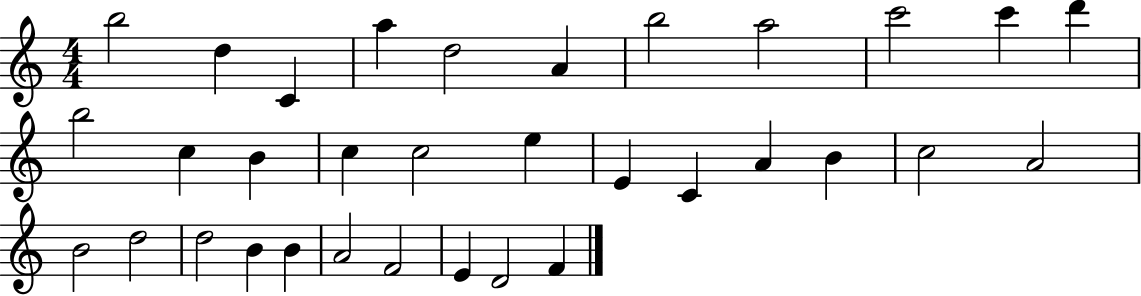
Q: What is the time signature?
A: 4/4